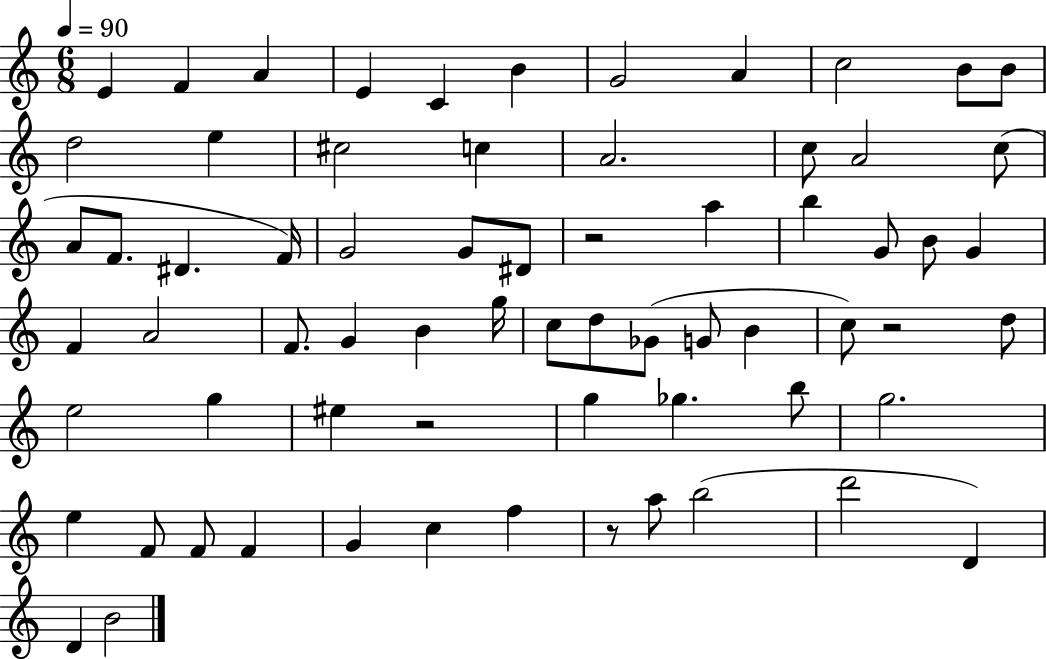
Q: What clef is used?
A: treble